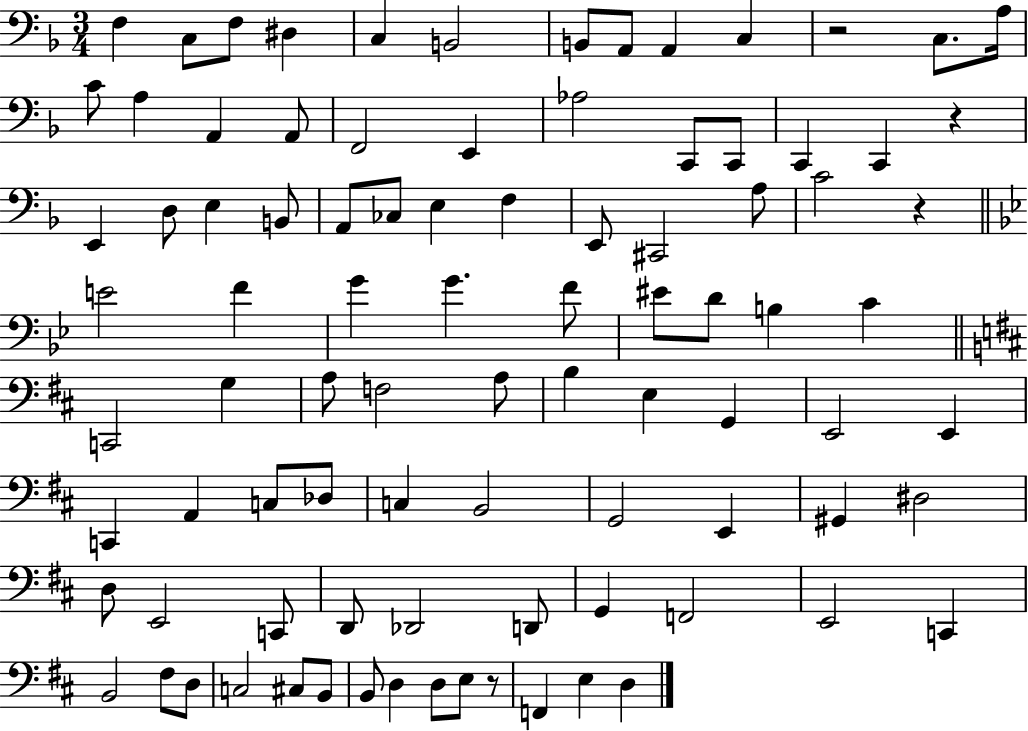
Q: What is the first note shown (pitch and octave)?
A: F3